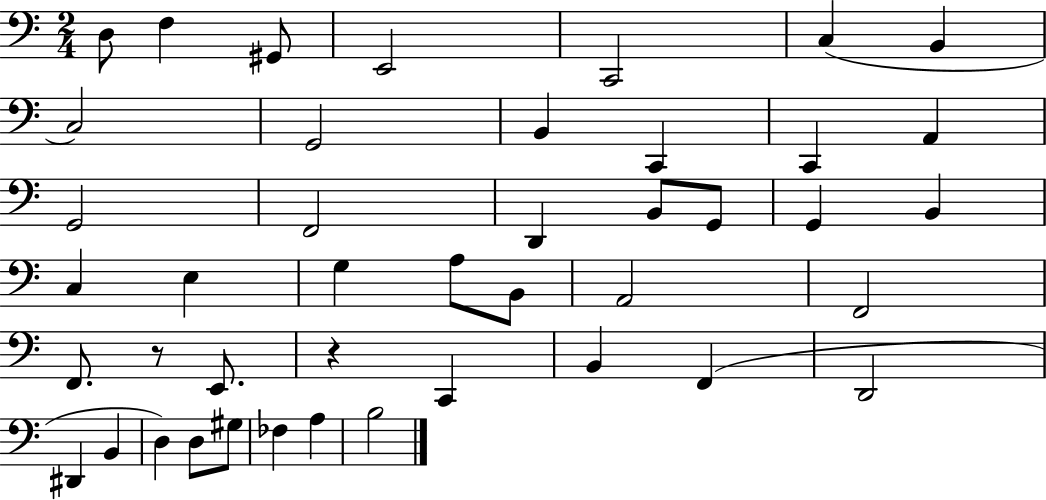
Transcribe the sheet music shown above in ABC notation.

X:1
T:
M:2/4
L:1/8
K:C clef=bass
D, F,2 ^G,, | E,,4 | C,,4 | (C,2 B,,2 |
C,4) | G,,4 | B,,2 C,,2 | C,,2 A,,2 |
G,,4 | F,,4 | D,,2 B,, G,, | G,,2 B,,2 |
C,2 E,2 | G,2 A, B,, | A,,4 | F,,4 |
F,,3/2 z E,,3/2 | z2 C,,2 | B,,2 (F,,2 | D,,4 |
^D,,2 B,,2 | D,2) D, ^G, | _F,2 A,2 | B,4 |]